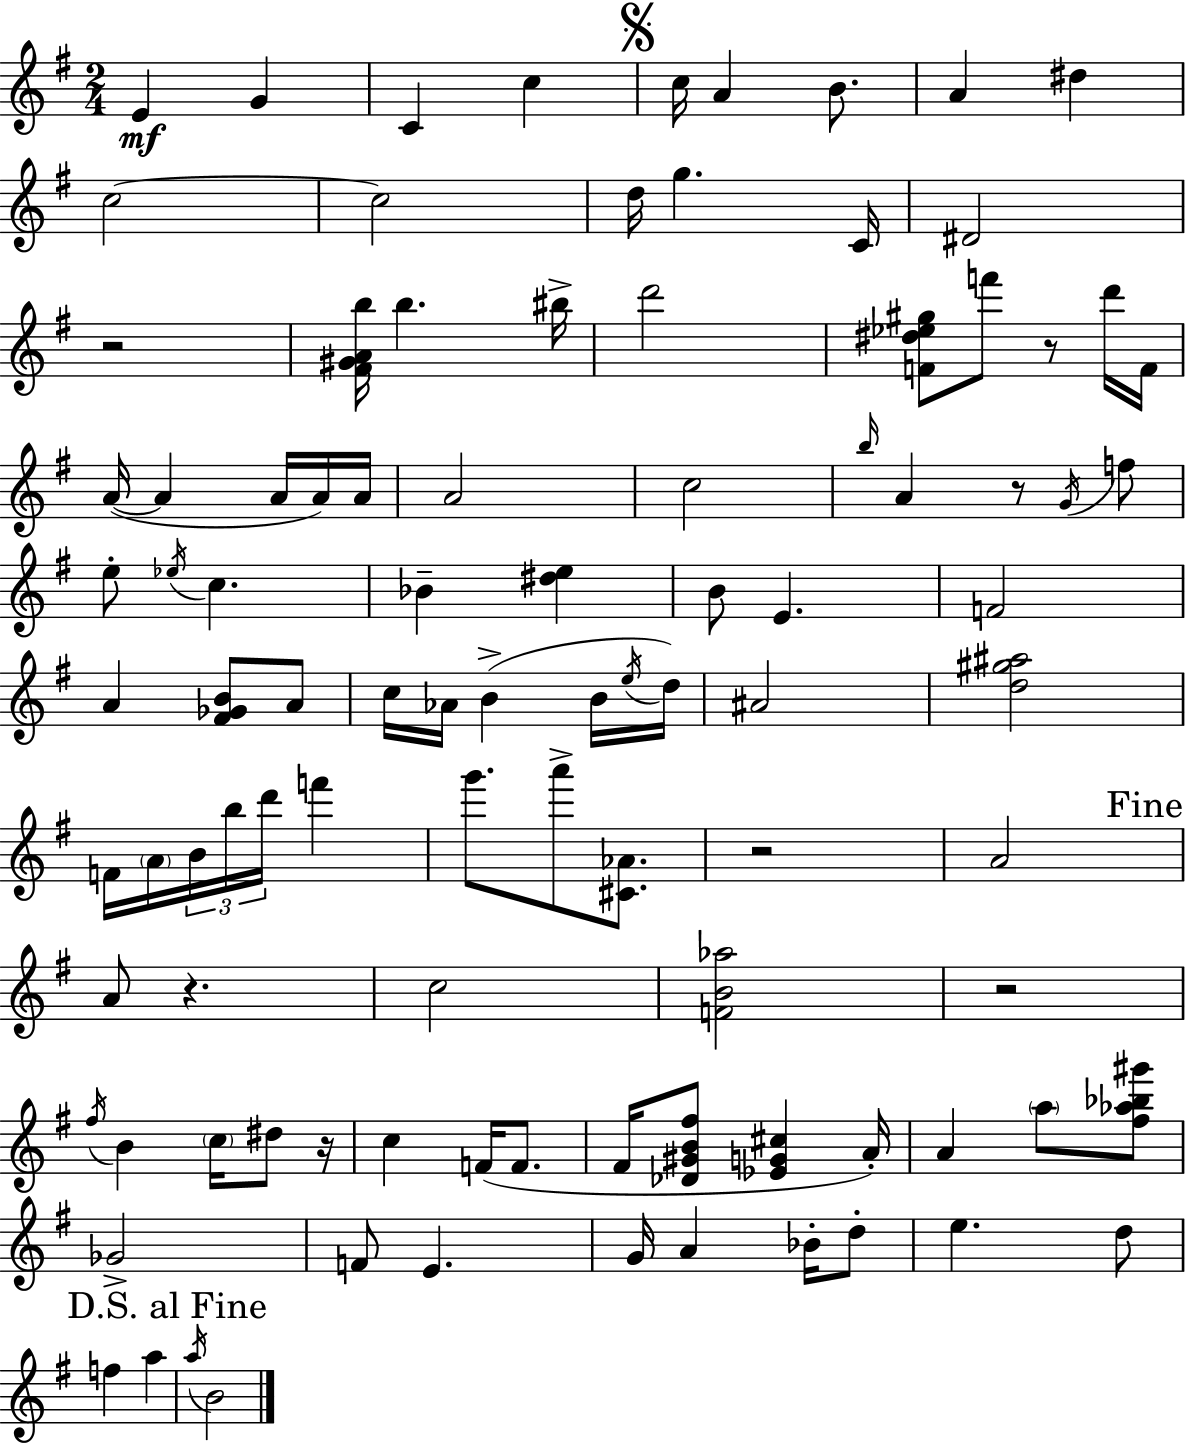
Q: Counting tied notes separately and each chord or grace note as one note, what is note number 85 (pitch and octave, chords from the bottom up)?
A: A4